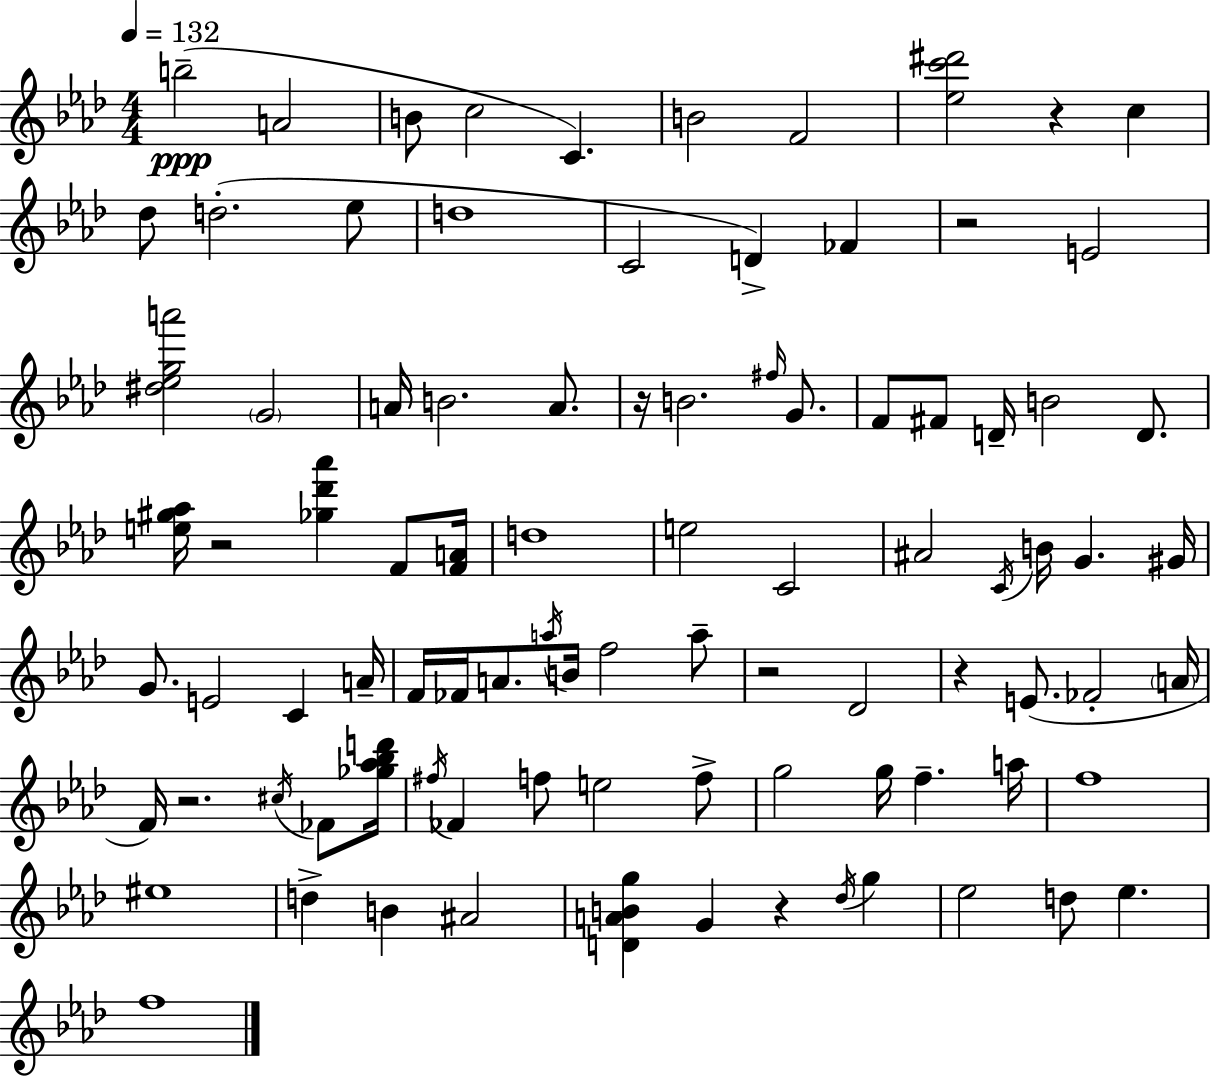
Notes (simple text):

B5/h A4/h B4/e C5/h C4/q. B4/h F4/h [Eb5,C6,D#6]/h R/q C5/q Db5/e D5/h. Eb5/e D5/w C4/h D4/q Fb4/q R/h E4/h [D#5,Eb5,G5,A6]/h G4/h A4/s B4/h. A4/e. R/s B4/h. {F#5/s} G4/e. F4/e F#4/e D4/s B4/h D4/e. [E5,G#5,Ab5]/s R/h [Gb5,Db6,Ab6]/q F4/e [F4,A4]/s D5/w E5/h C4/h A#4/h {C4/s} B4/s G4/q. G#4/s G4/e. E4/h C4/q A4/s F4/s Fb4/s A4/e. {A5/s} B4/s F5/h A5/e R/h Db4/h R/q E4/e. Fb4/h A4/s F4/s R/h. {C#5/s} Fb4/e [Gb5,Ab5,Bb5,D6]/s {F#5/s} Fb4/q F5/e E5/h F5/e G5/h G5/s F5/q. A5/s F5/w E#5/w D5/q B4/q A#4/h [D4,A4,B4,G5]/q G4/q R/q {Db5/s} G5/q Eb5/h D5/e Eb5/q. F5/w